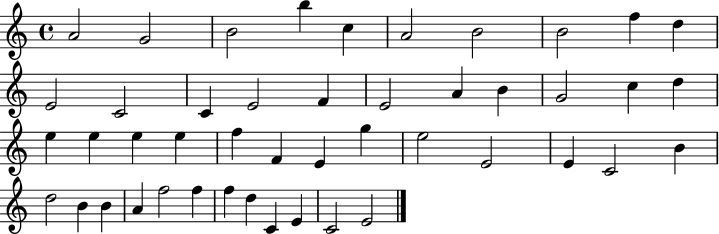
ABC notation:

X:1
T:
M:C
L:1/8
K:C
A4 G4 | B4 b2 c2 | A4 B4 | B4 f2 d2 |
E4 C4 | C2 E4 F2 | E4 A2 B2 | G4 c2 d2 |
e2 e2 e2 e2 | f2 F2 E2 g2 | e4 E4 | E2 C4 B2 |
d4 B2 B2 | A2 f4 f2 | f2 d2 C2 E2 | C4 E4 |]